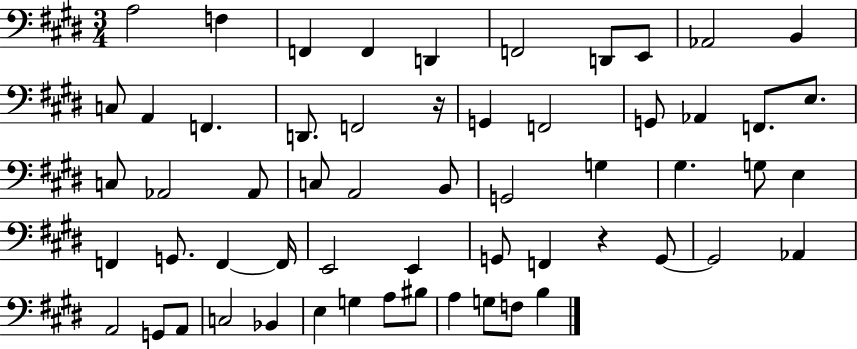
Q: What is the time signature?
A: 3/4